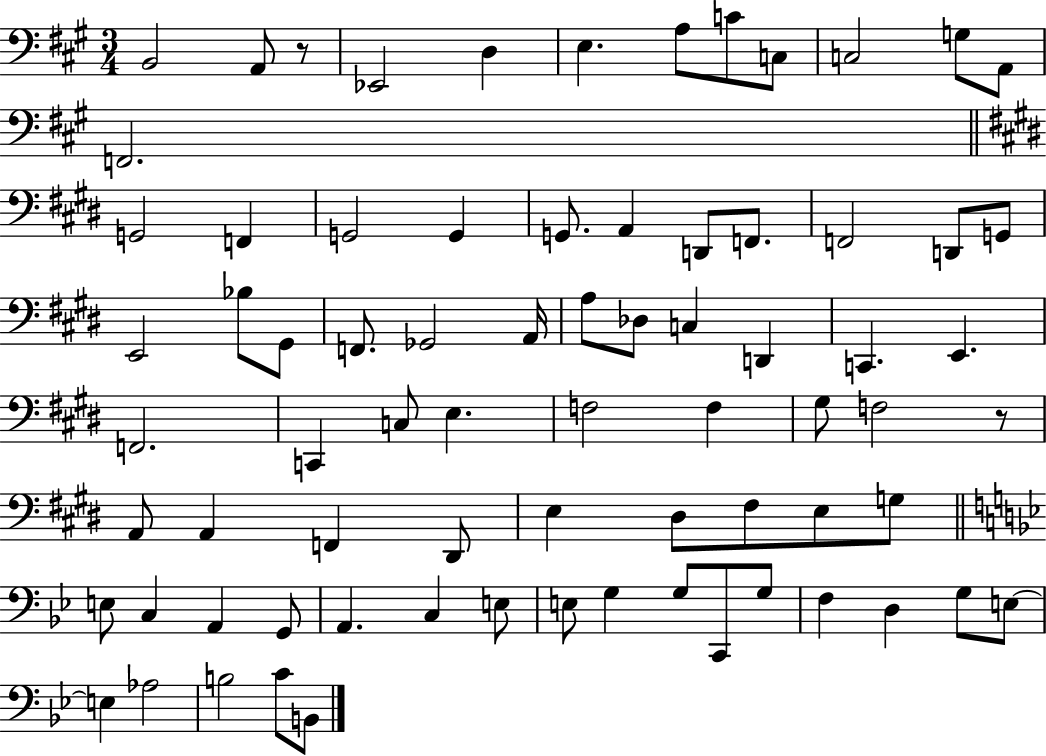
{
  \clef bass
  \numericTimeSignature
  \time 3/4
  \key a \major
  b,2 a,8 r8 | ees,2 d4 | e4. a8 c'8 c8 | c2 g8 a,8 | \break f,2. | \bar "||" \break \key e \major g,2 f,4 | g,2 g,4 | g,8. a,4 d,8 f,8. | f,2 d,8 g,8 | \break e,2 bes8 gis,8 | f,8. ges,2 a,16 | a8 des8 c4 d,4 | c,4. e,4. | \break f,2. | c,4 c8 e4. | f2 f4 | gis8 f2 r8 | \break a,8 a,4 f,4 dis,8 | e4 dis8 fis8 e8 g8 | \bar "||" \break \key bes \major e8 c4 a,4 g,8 | a,4. c4 e8 | e8 g4 g8 c,8 g8 | f4 d4 g8 e8~ | \break e4 aes2 | b2 c'8 b,8 | \bar "|."
}